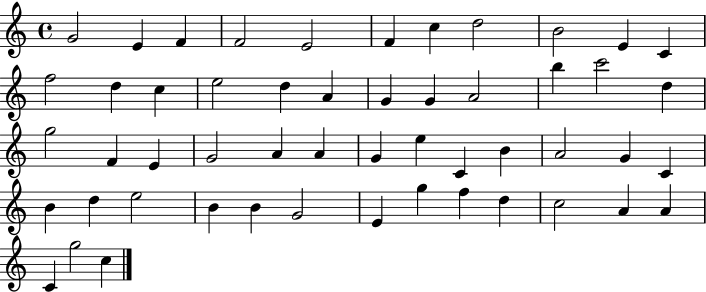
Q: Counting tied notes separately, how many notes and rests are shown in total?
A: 52